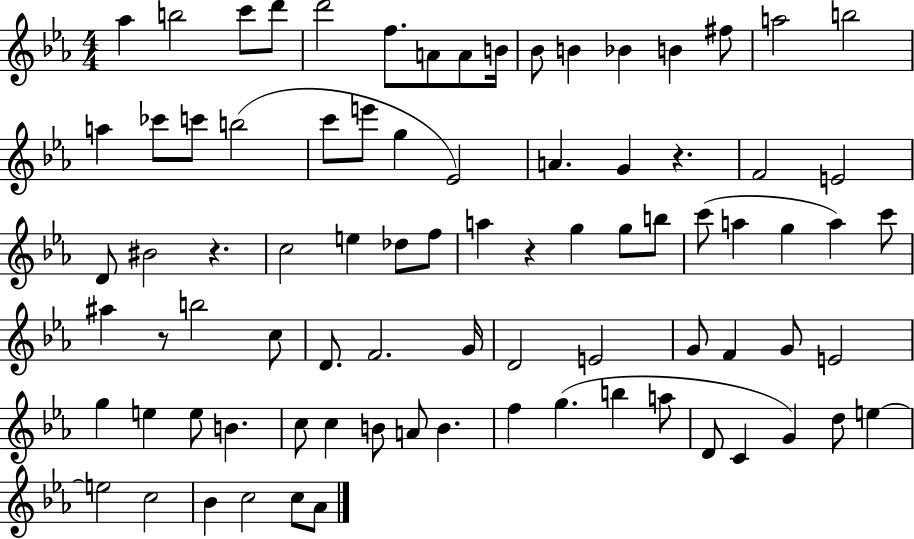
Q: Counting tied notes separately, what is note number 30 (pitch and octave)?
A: B#4